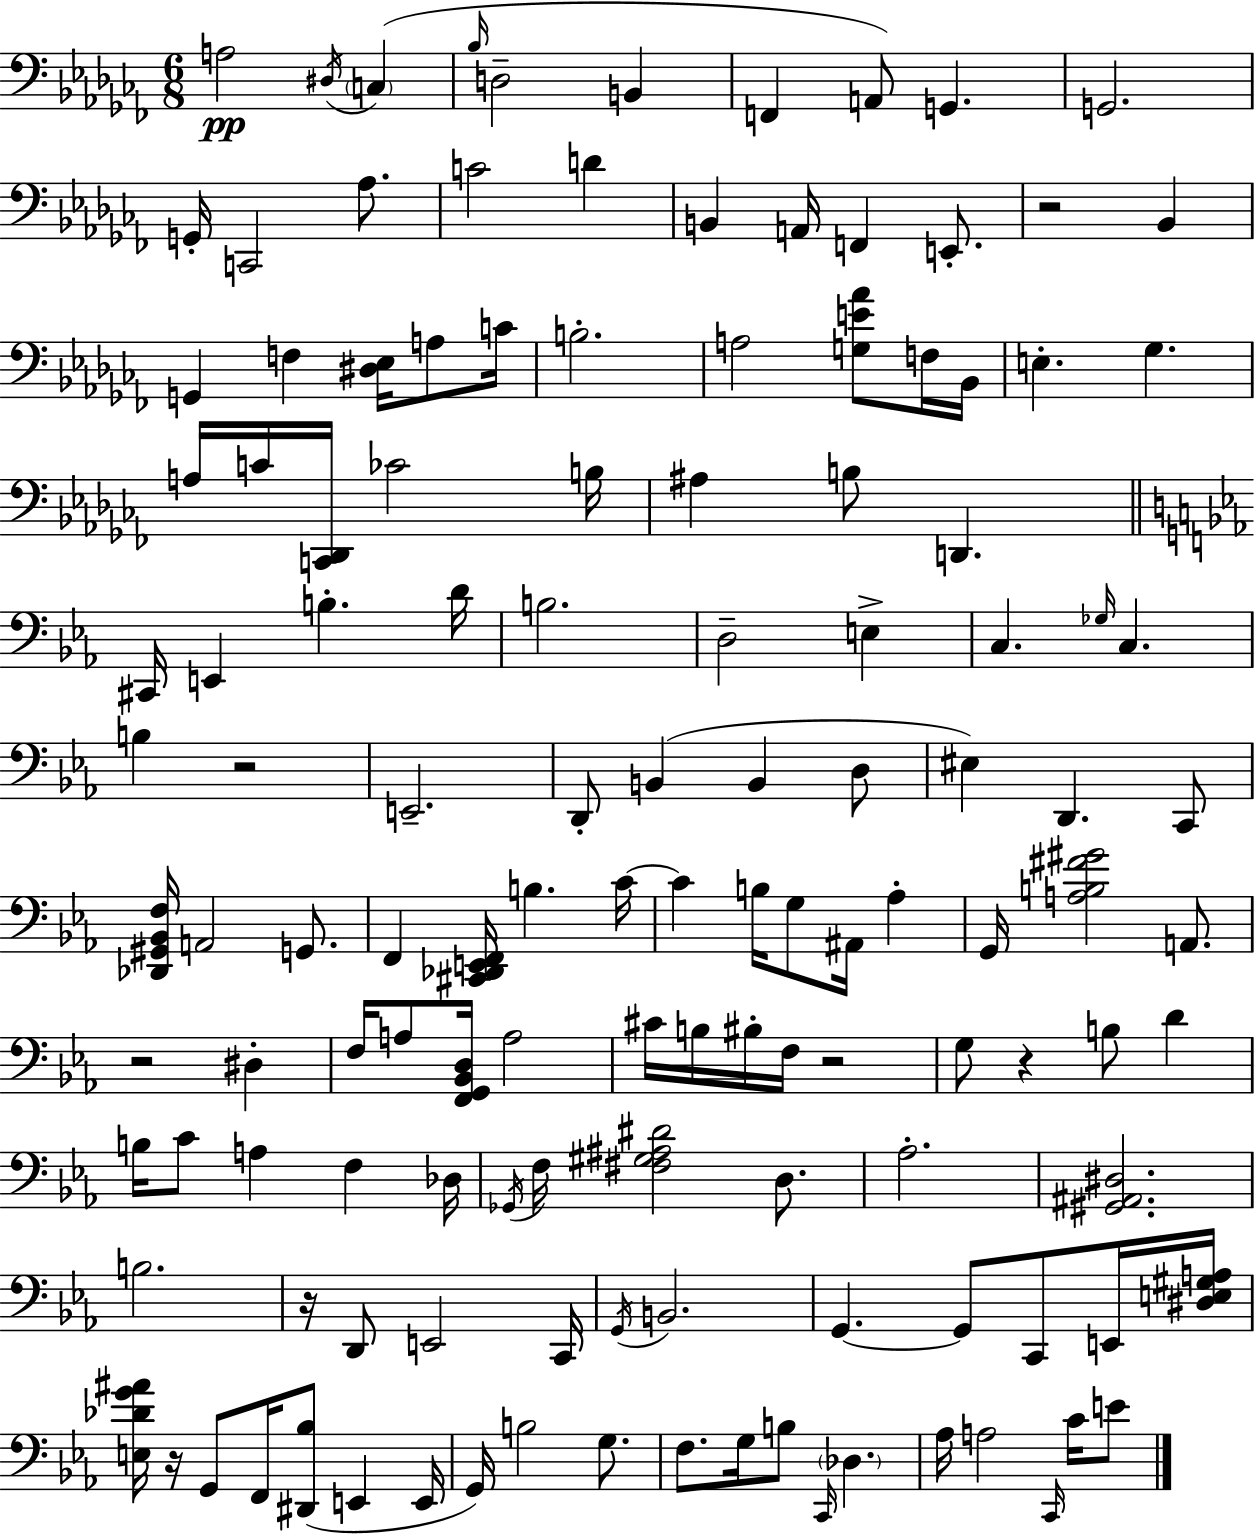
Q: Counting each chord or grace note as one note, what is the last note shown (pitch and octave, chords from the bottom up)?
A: E4